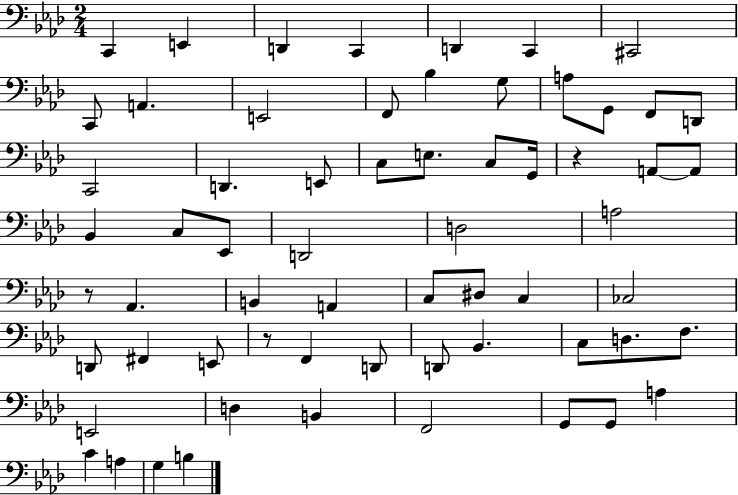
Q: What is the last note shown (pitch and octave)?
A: B3